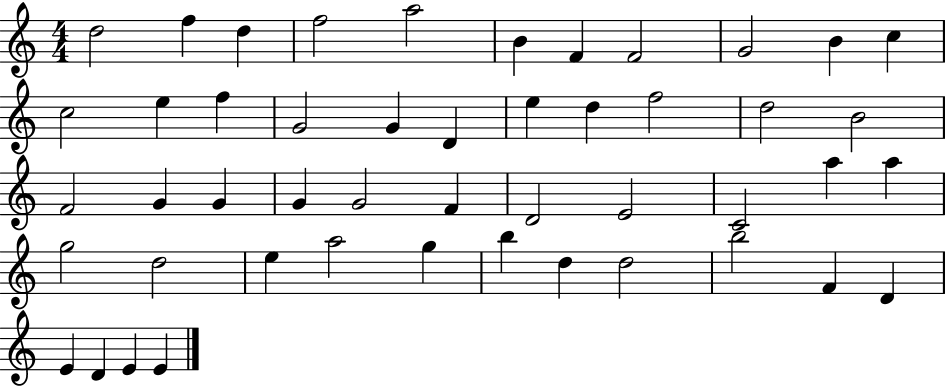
X:1
T:
M:4/4
L:1/8
K:C
d4 f2 d2 | f4 a4 | B2 F2 F4 | G4 B2 c2 |
c4 e2 f2 | G4 G2 D2 | e2 d2 f4 | d4 B4 |
F4 G2 G2 | G2 G4 F2 | D4 E4 | C4 a2 a2 |
g4 d4 | e2 a4 g2 | b2 d2 d4 | b4 F2 D2 |
E2 D2 E2 E2 |]